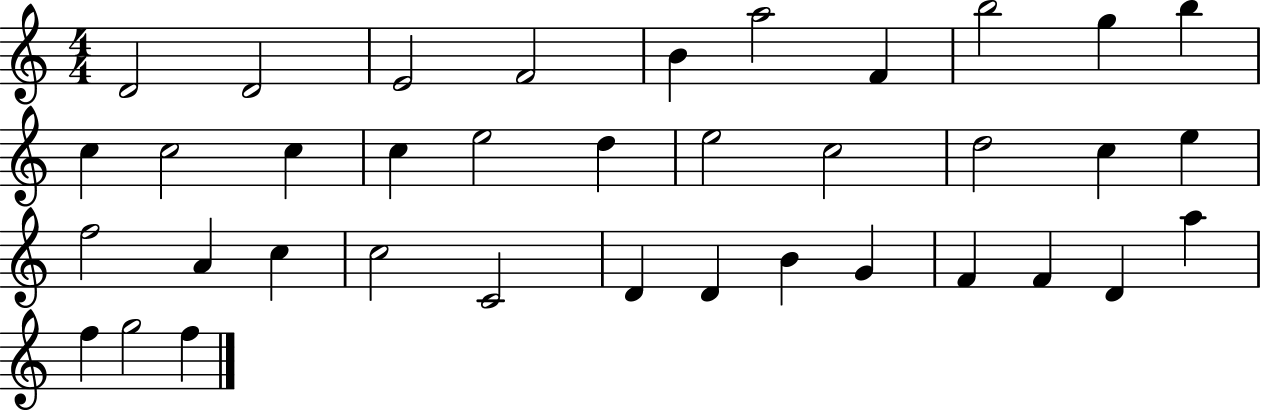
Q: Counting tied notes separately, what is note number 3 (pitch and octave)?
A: E4